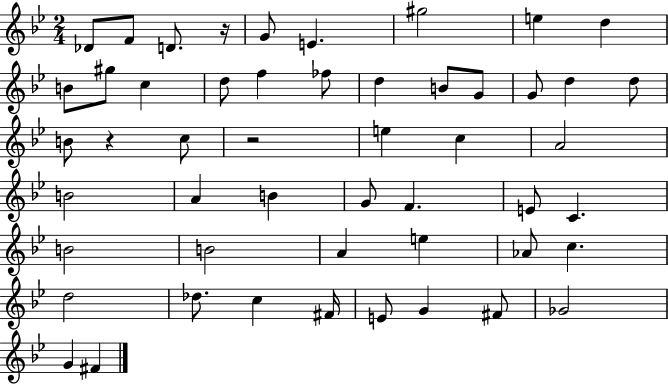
Db4/e F4/e D4/e. R/s G4/e E4/q. G#5/h E5/q D5/q B4/e G#5/e C5/q D5/e F5/q Fb5/e D5/q B4/e G4/e G4/e D5/q D5/e B4/e R/q C5/e R/h E5/q C5/q A4/h B4/h A4/q B4/q G4/e F4/q. E4/e C4/q. B4/h B4/h A4/q E5/q Ab4/e C5/q. D5/h Db5/e. C5/q F#4/s E4/e G4/q F#4/e Gb4/h G4/q F#4/q